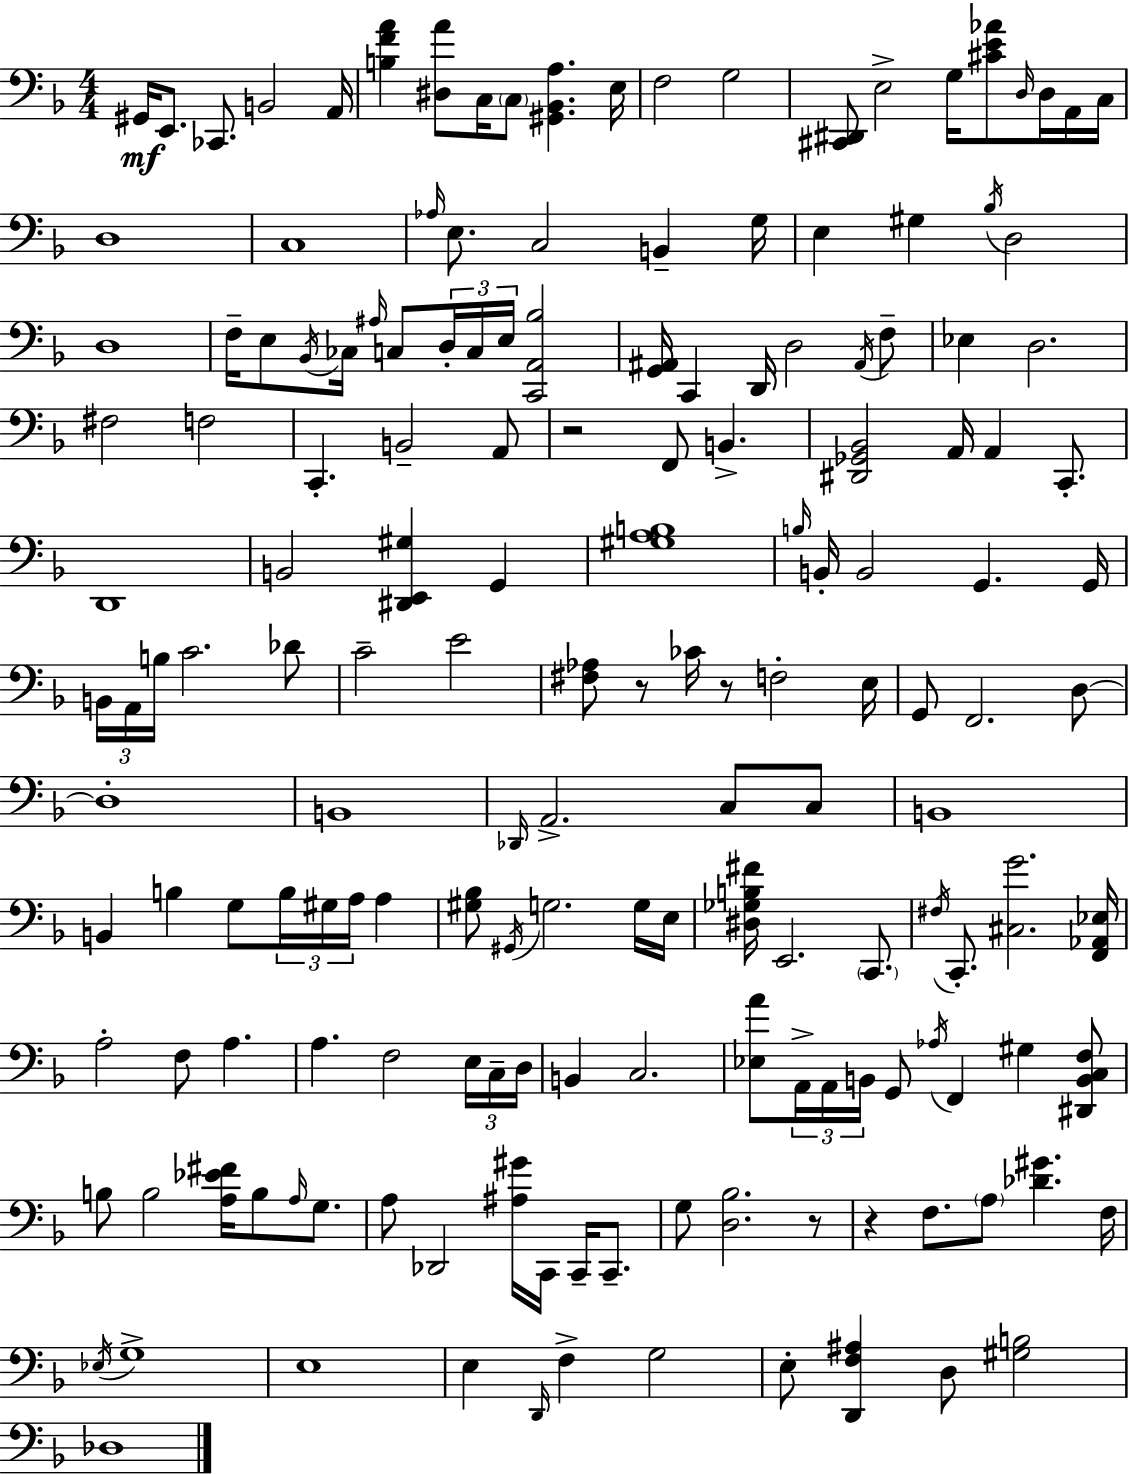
{
  \clef bass
  \numericTimeSignature
  \time 4/4
  \key d \minor
  gis,16\mf e,8. ces,8. b,2 a,16 | <b f' a'>4 <dis a'>8 c16 \parenthesize c8 <gis, bes, a>4. e16 | f2 g2 | <cis, dis,>8 e2-> g16 <cis' e' aes'>8 \grace { d16 } d16 a,16 c16 | \break d1 | c1 | \grace { aes16 } e8. c2 b,4-- g16 | e4 gis4 \acciaccatura { bes16 } d2 | \break d1 | f16-- e8 \acciaccatura { bes,16 } ces16 \grace { ais16 } c8 \tuplet 3/2 { d16-. c16 e16 } <c, a, bes>2 | <g, ais,>16 c,4 d,16 d2 \acciaccatura { ais,16 } f8-- | ees4 d2. | \break fis2 f2 | c,4.-. b,2-- a,8 | r2 f,8 b,4.-> | <dis, ges, bes,>2 a,16 a,4 c,8.-. | \break d,1 | b,2 <dis, e, gis>4 g,4 | <gis a b>1 | \grace { b16 } b,16-. b,2 g,4. g,16 | \break \tuplet 3/2 { b,16 a,16 b16 } c'2. des'8 | c'2-- e'2 | <fis aes>8 r8 ces'16 r8 f2-. e16 | g,8 f,2. d8~ | \break d1-. | b,1 | \grace { des,16 } a,2.-> c8 c8 | b,1 | \break b,4 b4 g8 \tuplet 3/2 { b16 gis16 a16 } a4 | <gis bes>8 \acciaccatura { gis,16 } g2. g16 e16 | <dis ges b fis'>16 e,2. \parenthesize c,8. | \acciaccatura { fis16 } c,8.-. <cis g'>2. <f, aes, ees>16 | \break a2-. f8 a4. | a4. f2 \tuplet 3/2 { e16 c16-- d16 } | b,4 c2. | <ees a'>8 \tuplet 3/2 { a,16-> a,16 b,16 } g,8 \acciaccatura { aes16 } f,4 gis4 <dis, b, c f>8 | \break b8 b2 <a ees' fis'>16 b8 \grace { a16 } g8. | a8 des,2 <ais gis'>16 c,16 c,16-- c,8.-- | g8 <d bes>2. r8 | r4 f8. \parenthesize a8 <des' gis'>4. f16 | \break \acciaccatura { ees16 } g1-> | e1 | e4 \grace { d,16 } f4-> g2 | e8-. <d, f ais>4 d8 <gis b>2 | \break des1 | \bar "|."
}